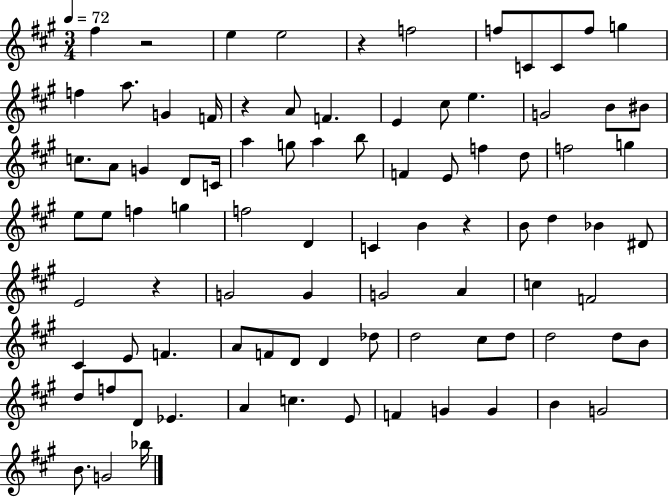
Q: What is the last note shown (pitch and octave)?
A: Bb5